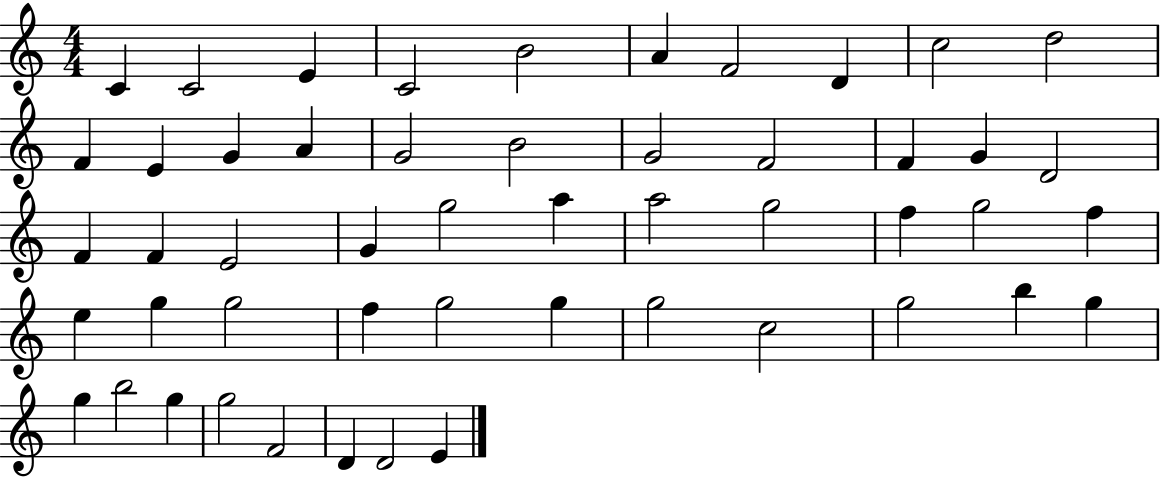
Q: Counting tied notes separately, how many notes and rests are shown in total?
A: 51